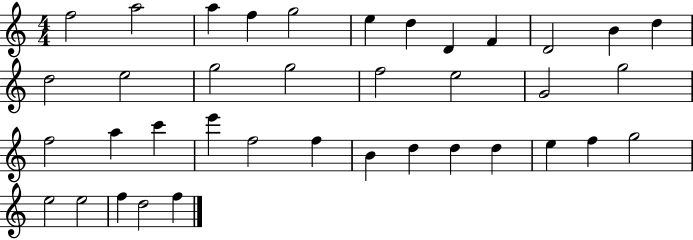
F5/h A5/h A5/q F5/q G5/h E5/q D5/q D4/q F4/q D4/h B4/q D5/q D5/h E5/h G5/h G5/h F5/h E5/h G4/h G5/h F5/h A5/q C6/q E6/q F5/h F5/q B4/q D5/q D5/q D5/q E5/q F5/q G5/h E5/h E5/h F5/q D5/h F5/q